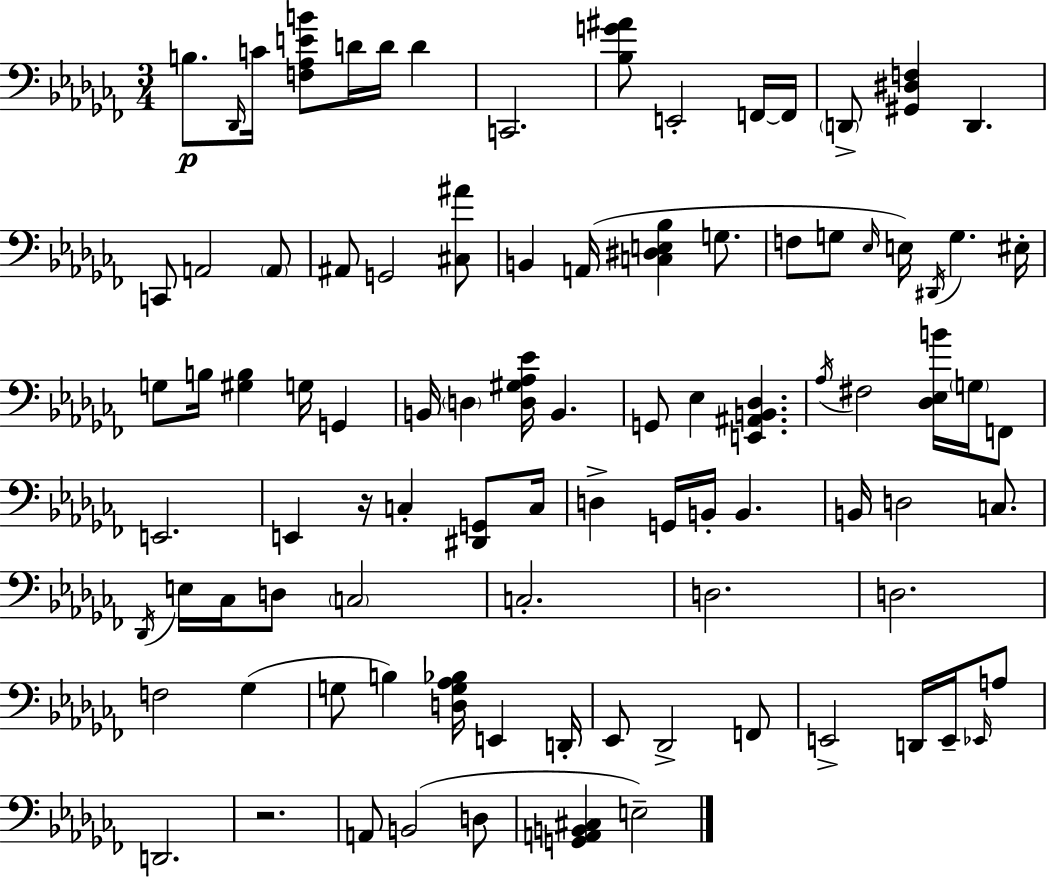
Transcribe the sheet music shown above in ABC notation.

X:1
T:
M:3/4
L:1/8
K:Abm clef=bass
!p!=B,3/2 {D,,/2} =C/2 [=F,A,=E=B] =D/2 =D/2 =D2 | =C,,6 | [B,=G^A] .=E,,4 =F,,/2- =F,,/2 | !accent!=D,, [^G,,^D,=F,]2 =D,,3 |
=C,, =A,,4 =A,, | ^A,, =G,,4 [^C,^A] | =B,,2 (=A,,/2 [=C,^D,=E,_B,]2 =G,3/2 | =F, =G, {E,/2} =E,/2) {/^D,,/2} =G,3 .^E,/2 |
=G, =B,/2 [^G,=B,]2 =G,/2 =G,,2 | =B,,/2 =D,2 [=D,^G,A,E]/2 =B,,3 | =G,, E,2 [=E,,^A,,=B,,D,]3 | {/A,/2} ^F,4 [D,E,=B]/2 =G,/2 =F,, |
=E,,6 | =E,,2 z/2 .=C,2 [^D,,=G,,] =C,/2 | !accent!=D,2 =G,,/2 .=B,,/2 =B,,3 | =B,,/2 =D,4 =C,3/2 |
{/D,,/2} =E,/2 C,/2 =D, =C,4 | .=C,6 | =D,6 | =D,6 |
=F,4 (G,2 | =G, =B,2) [=D,=G,A,_B,]/2 =E,,2 .=D,,/2 | E,, !accent!D,,4 =F,, | !accent!=E,,4 =D,,/2 !tenuto!=E,,/2 {_E,,/2} =A, |
=D,,6 | z6 | =A,, (=B,,4 =D, | [=G,,=A,,=B,,^C,]2 !tenuto!=E,4) |]